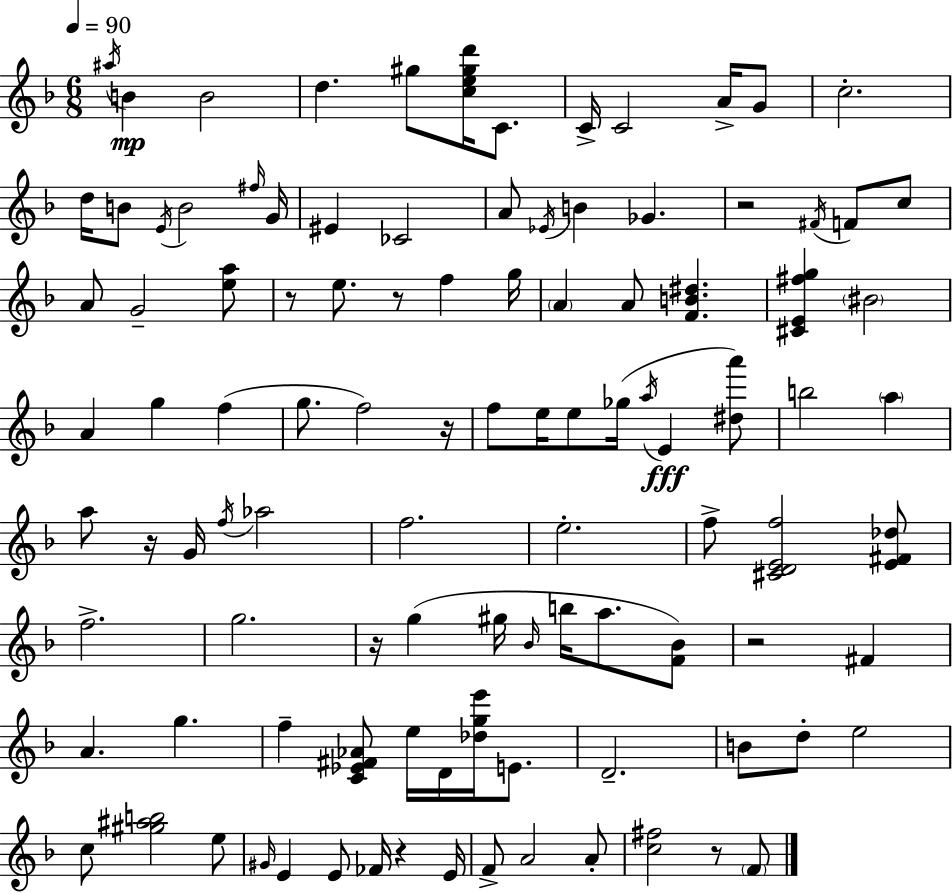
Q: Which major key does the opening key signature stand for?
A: F major